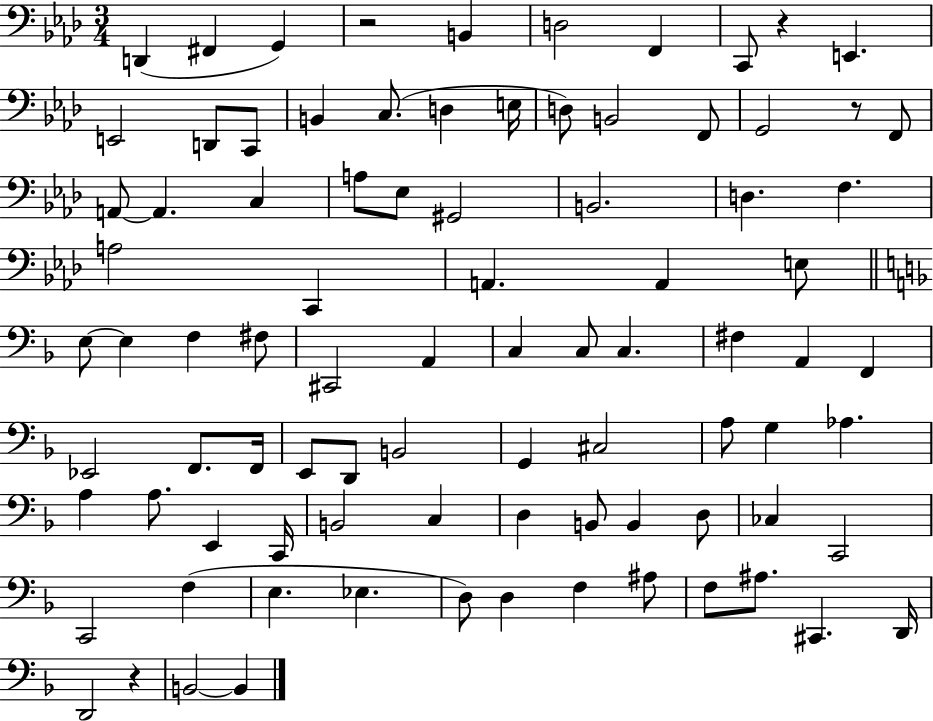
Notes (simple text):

D2/q F#2/q G2/q R/h B2/q D3/h F2/q C2/e R/q E2/q. E2/h D2/e C2/e B2/q C3/e. D3/q E3/s D3/e B2/h F2/e G2/h R/e F2/e A2/e A2/q. C3/q A3/e Eb3/e G#2/h B2/h. D3/q. F3/q. A3/h C2/q A2/q. A2/q E3/e E3/e E3/q F3/q F#3/e C#2/h A2/q C3/q C3/e C3/q. F#3/q A2/q F2/q Eb2/h F2/e. F2/s E2/e D2/e B2/h G2/q C#3/h A3/e G3/q Ab3/q. A3/q A3/e. E2/q C2/s B2/h C3/q D3/q B2/e B2/q D3/e Cb3/q C2/h C2/h F3/q E3/q. Eb3/q. D3/e D3/q F3/q A#3/e F3/e A#3/e. C#2/q. D2/s D2/h R/q B2/h B2/q